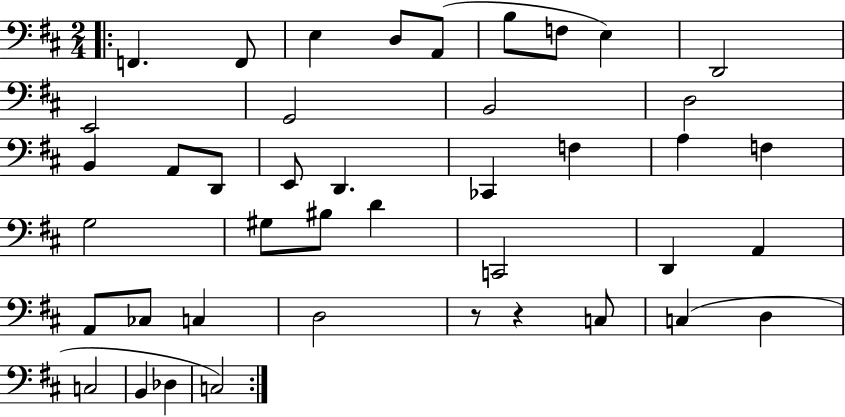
{
  \clef bass
  \numericTimeSignature
  \time 2/4
  \key d \major
  \repeat volta 2 { \bar ".|:" f,4. f,8 | e4 d8 a,8( | b8 f8 e4) | d,2 | \break e,2 | g,2 | b,2 | d2 | \break b,4 a,8 d,8 | e,8 d,4. | ces,4 f4 | a4 f4 | \break g2 | gis8 bis8 d'4 | c,2 | d,4 a,4 | \break a,8 ces8 c4 | d2 | r8 r4 c8 | c4( d4 | \break c2 | b,4 des4 | c2) | }
}